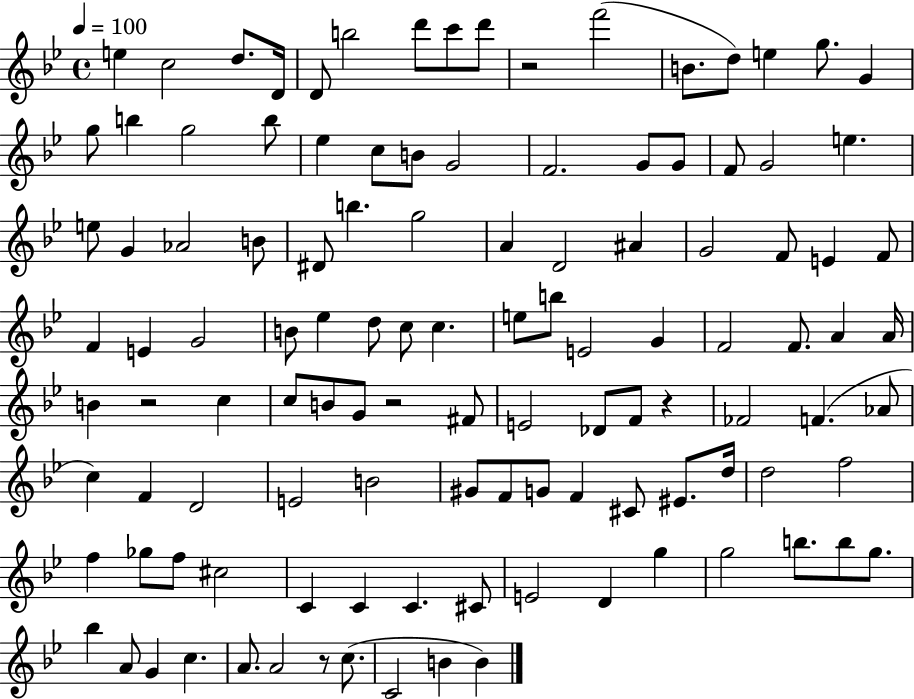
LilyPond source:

{
  \clef treble
  \time 4/4
  \defaultTimeSignature
  \key bes \major
  \tempo 4 = 100
  e''4 c''2 d''8. d'16 | d'8 b''2 d'''8 c'''8 d'''8 | r2 f'''2( | b'8. d''8) e''4 g''8. g'4 | \break g''8 b''4 g''2 b''8 | ees''4 c''8 b'8 g'2 | f'2. g'8 g'8 | f'8 g'2 e''4. | \break e''8 g'4 aes'2 b'8 | dis'8 b''4. g''2 | a'4 d'2 ais'4 | g'2 f'8 e'4 f'8 | \break f'4 e'4 g'2 | b'8 ees''4 d''8 c''8 c''4. | e''8 b''8 e'2 g'4 | f'2 f'8. a'4 a'16 | \break b'4 r2 c''4 | c''8 b'8 g'8 r2 fis'8 | e'2 des'8 f'8 r4 | fes'2 f'4.( aes'8 | \break c''4) f'4 d'2 | e'2 b'2 | gis'8 f'8 g'8 f'4 cis'8 eis'8. d''16 | d''2 f''2 | \break f''4 ges''8 f''8 cis''2 | c'4 c'4 c'4. cis'8 | e'2 d'4 g''4 | g''2 b''8. b''8 g''8. | \break bes''4 a'8 g'4 c''4. | a'8. a'2 r8 c''8.( | c'2 b'4 b'4) | \bar "|."
}